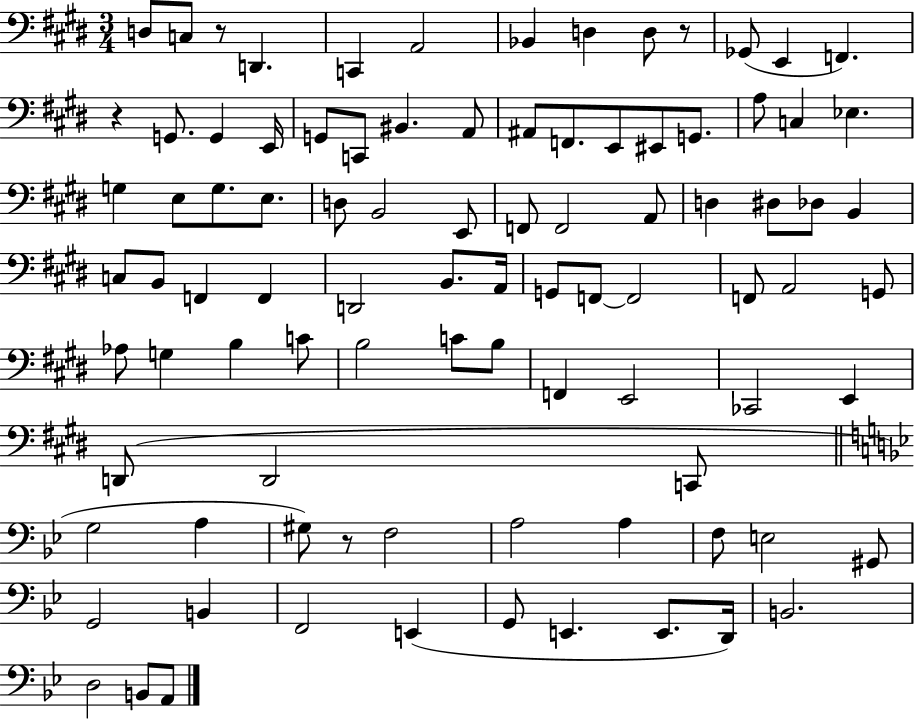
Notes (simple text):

D3/e C3/e R/e D2/q. C2/q A2/h Bb2/q D3/q D3/e R/e Gb2/e E2/q F2/q. R/q G2/e. G2/q E2/s G2/e C2/e B#2/q. A2/e A#2/e F2/e. E2/e E#2/e G2/e. A3/e C3/q Eb3/q. G3/q E3/e G3/e. E3/e. D3/e B2/h E2/e F2/e F2/h A2/e D3/q D#3/e Db3/e B2/q C3/e B2/e F2/q F2/q D2/h B2/e. A2/s G2/e F2/e F2/h F2/e A2/h G2/e Ab3/e G3/q B3/q C4/e B3/h C4/e B3/e F2/q E2/h Cb2/h E2/q D2/e D2/h C2/e G3/h A3/q G#3/e R/e F3/h A3/h A3/q F3/e E3/h G#2/e G2/h B2/q F2/h E2/q G2/e E2/q. E2/e. D2/s B2/h. D3/h B2/e A2/e